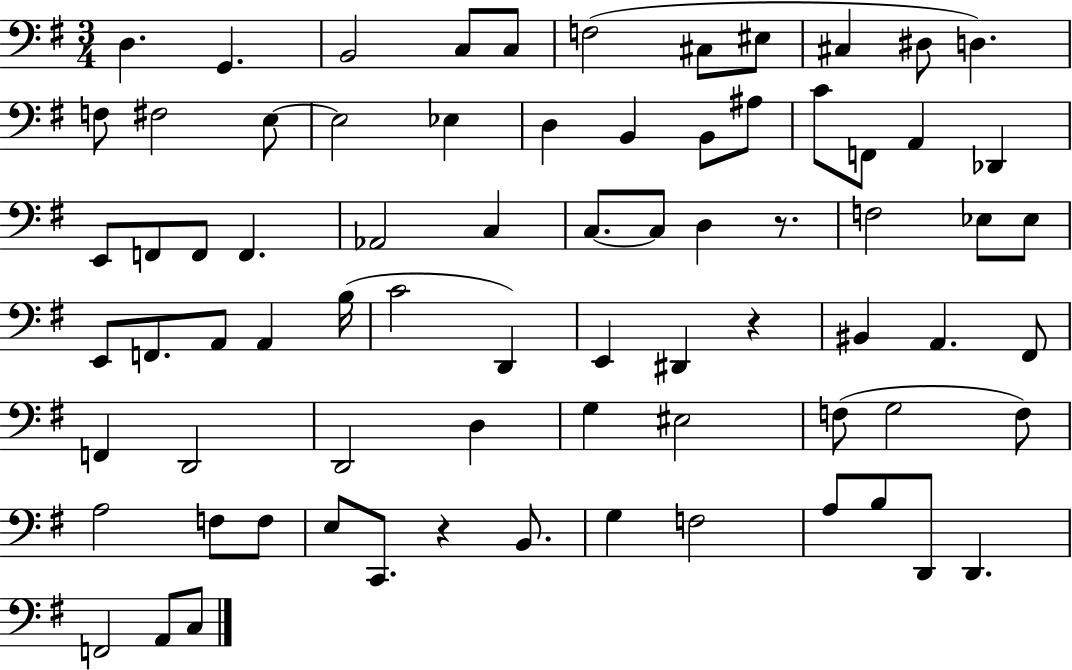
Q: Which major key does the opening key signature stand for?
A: G major